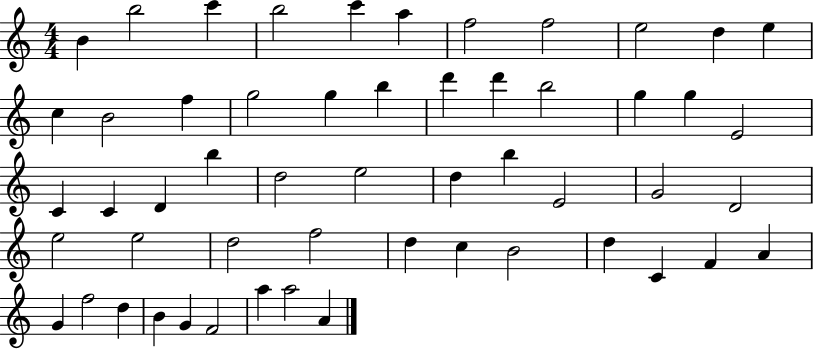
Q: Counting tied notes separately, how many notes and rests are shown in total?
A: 54